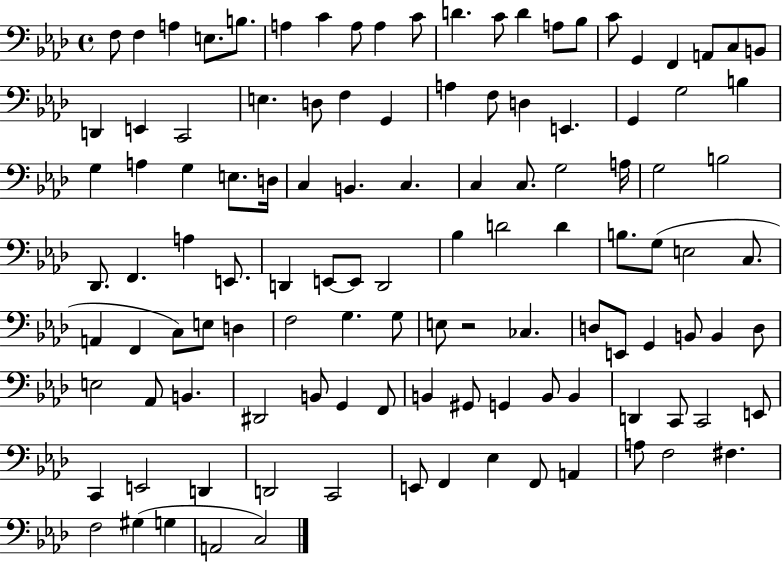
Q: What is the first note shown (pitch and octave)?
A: F3